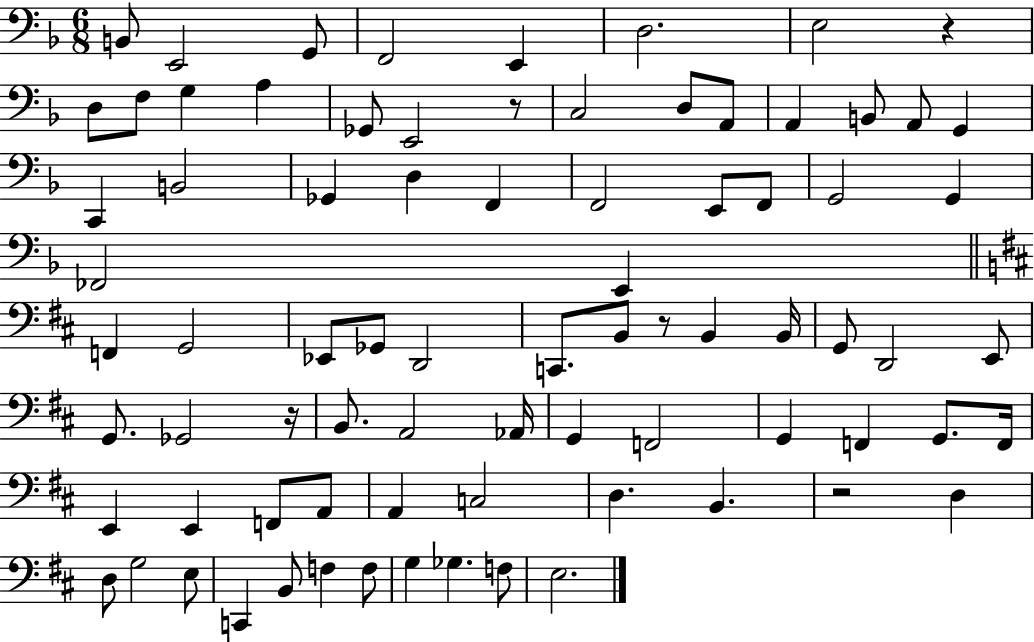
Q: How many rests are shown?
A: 5